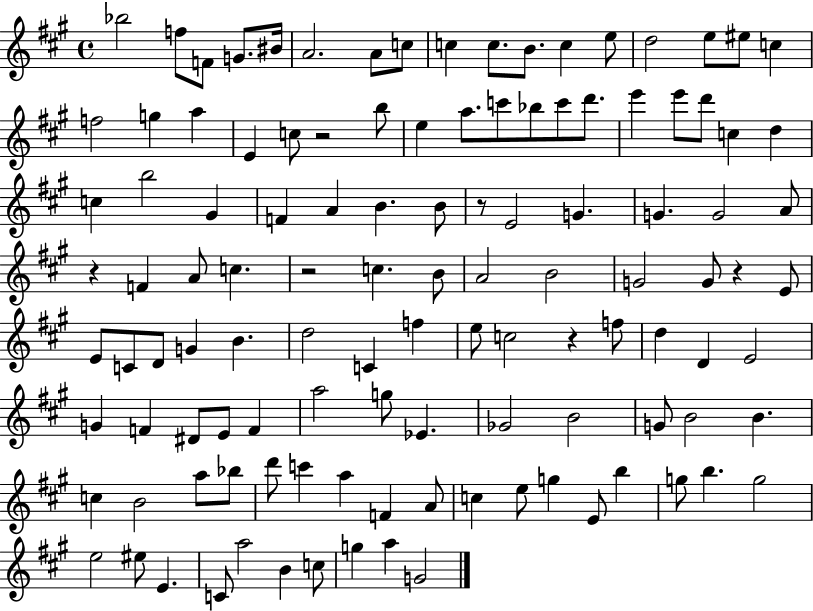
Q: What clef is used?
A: treble